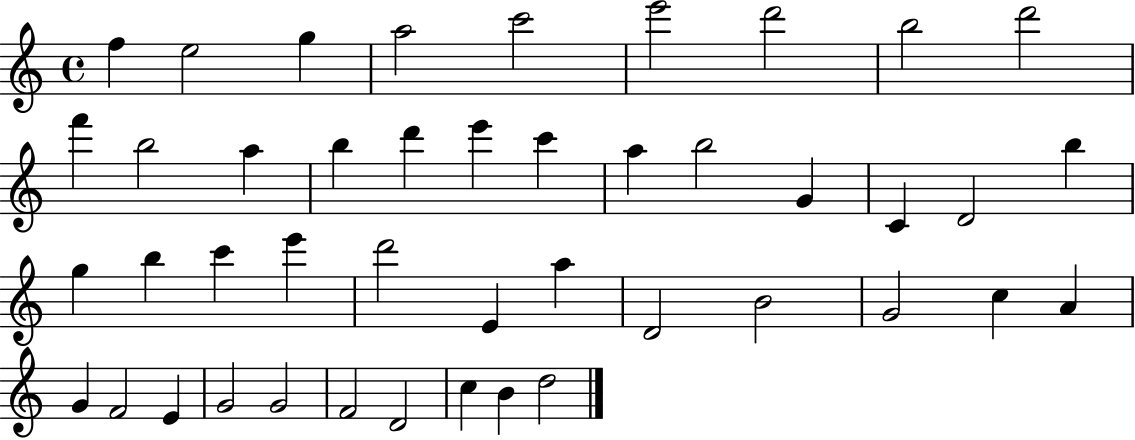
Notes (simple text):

F5/q E5/h G5/q A5/h C6/h E6/h D6/h B5/h D6/h F6/q B5/h A5/q B5/q D6/q E6/q C6/q A5/q B5/h G4/q C4/q D4/h B5/q G5/q B5/q C6/q E6/q D6/h E4/q A5/q D4/h B4/h G4/h C5/q A4/q G4/q F4/h E4/q G4/h G4/h F4/h D4/h C5/q B4/q D5/h